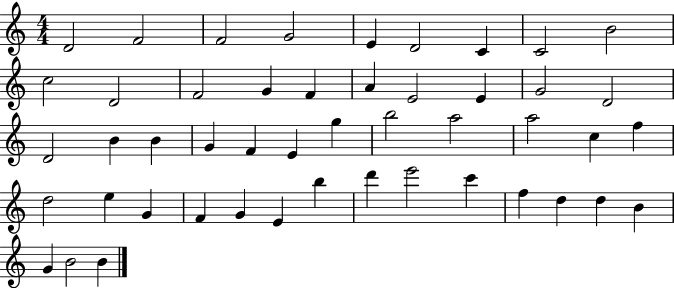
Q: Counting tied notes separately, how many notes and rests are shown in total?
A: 48